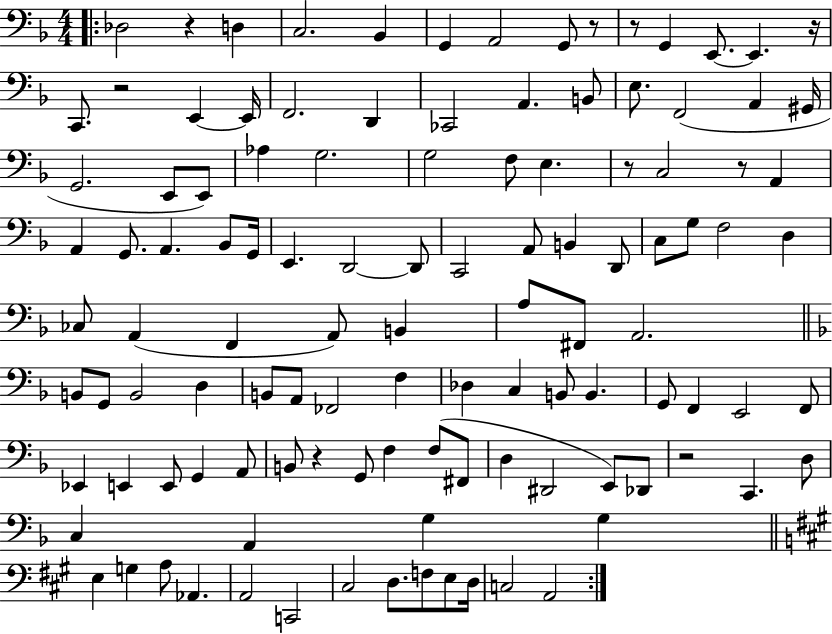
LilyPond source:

{
  \clef bass
  \numericTimeSignature
  \time 4/4
  \key f \major
  \repeat volta 2 { \bar ".|:" des2 r4 d4 | c2. bes,4 | g,4 a,2 g,8 r8 | r8 g,4 e,8.~ e,4. r16 | \break c,8. r2 e,4~ e,16 | f,2. d,4 | ces,2 a,4. b,8 | e8. f,2( a,4 gis,16 | \break g,2. e,8 e,8) | aes4 g2. | g2 f8 e4. | r8 c2 r8 a,4 | \break a,4 g,8. a,4. bes,8 g,16 | e,4. d,2~ d,8 | c,2 a,8 b,4 d,8 | c8 g8 f2 d4 | \break ces8 a,4( f,4 a,8) b,4 | a8 fis,8 a,2. | \bar "||" \break \key f \major b,8 g,8 b,2 d4 | b,8 a,8 fes,2 f4 | des4 c4 b,8 b,4. | g,8 f,4 e,2 f,8 | \break ees,4 e,4 e,8 g,4 a,8 | b,8 r4 g,8 f4 f8( fis,8 | d4 dis,2 e,8) des,8 | r2 c,4. d8 | \break c4 a,4 g4 g4 | \bar "||" \break \key a \major e4 g4 a8 aes,4. | a,2 c,2 | cis2 d8. f8 e8 d16 | c2 a,2 | \break }
}